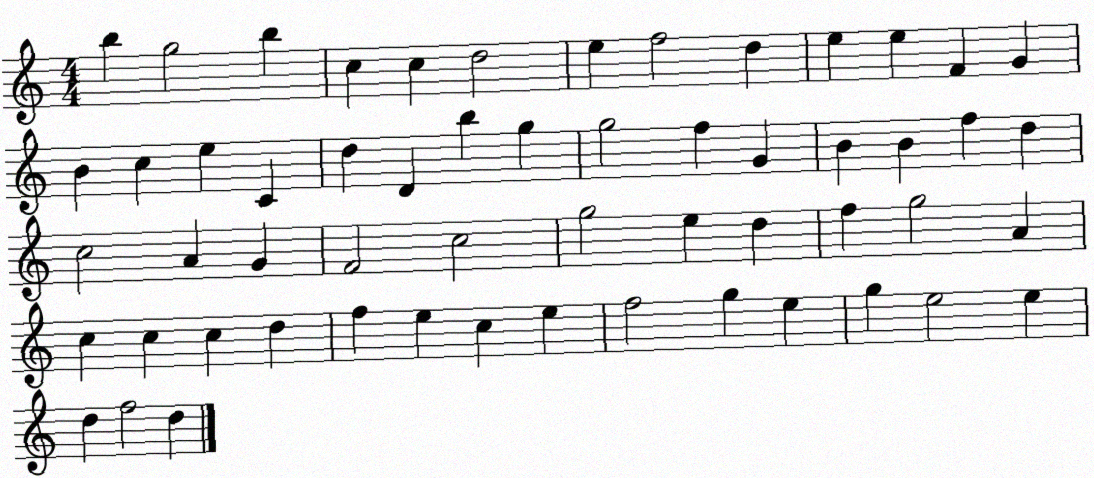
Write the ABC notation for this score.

X:1
T:
M:4/4
L:1/8
K:C
b2 g4 b2 | c2 c2 d4 | e2 f4 d2 | e2 e2 F2 G2 |
B2 c2 e2 C2 | d2 D2 b2 g2 | g4 f2 G2 | B2 B2 f2 d2 |
c4 A2 G2 | F4 c4 | g4 e2 d2 | f2 g4 A2 |
c2 c2 c2 d2 | f2 e2 c2 e2 | f4 g2 e2 | g2 e4 e2 |
d2 f4 d2 |]